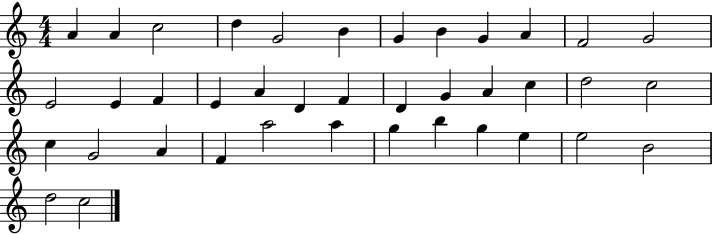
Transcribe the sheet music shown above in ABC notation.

X:1
T:
M:4/4
L:1/8
K:C
A2 A2 c4 | d2 G4 B2 | G2 B2 G2 A2 | F4 G4 |
E4 E2 F2 | E2 A2 D2 F2 | D2 G2 A2 c2 | d4 c4 |
c2 G4 A2 | F2 a4 a2 | g2 b2 g2 e2 | e4 B4 |
d4 c4 |]